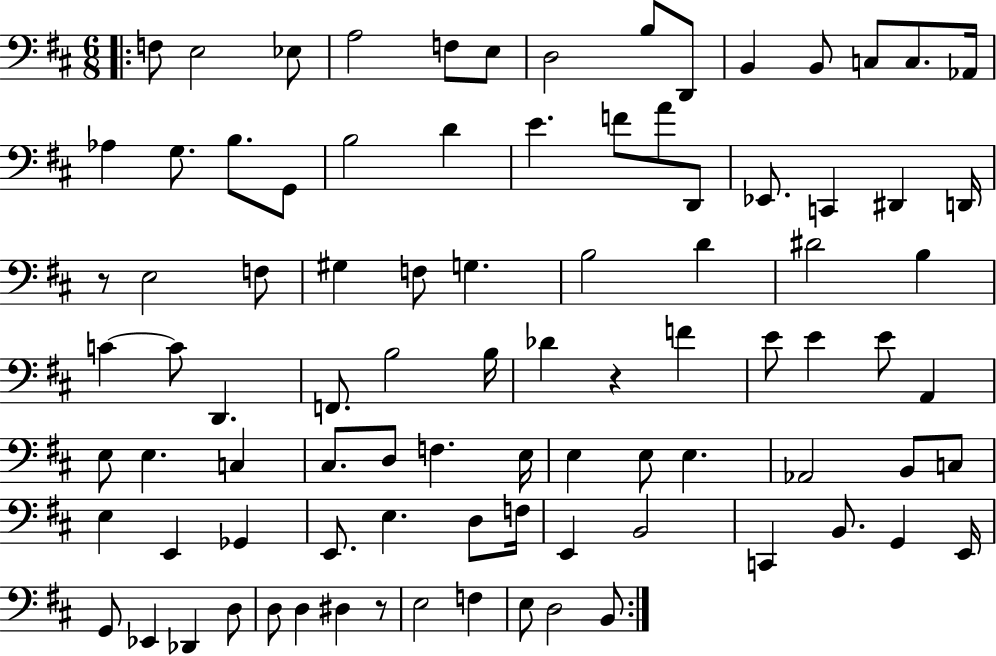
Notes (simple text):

F3/e E3/h Eb3/e A3/h F3/e E3/e D3/h B3/e D2/e B2/q B2/e C3/e C3/e. Ab2/s Ab3/q G3/e. B3/e. G2/e B3/h D4/q E4/q. F4/e A4/e D2/e Eb2/e. C2/q D#2/q D2/s R/e E3/h F3/e G#3/q F3/e G3/q. B3/h D4/q D#4/h B3/q C4/q C4/e D2/q. F2/e. B3/h B3/s Db4/q R/q F4/q E4/e E4/q E4/e A2/q E3/e E3/q. C3/q C#3/e. D3/e F3/q. E3/s E3/q E3/e E3/q. Ab2/h B2/e C3/e E3/q E2/q Gb2/q E2/e. E3/q. D3/e F3/s E2/q B2/h C2/q B2/e. G2/q E2/s G2/e Eb2/q Db2/q D3/e D3/e D3/q D#3/q R/e E3/h F3/q E3/e D3/h B2/e